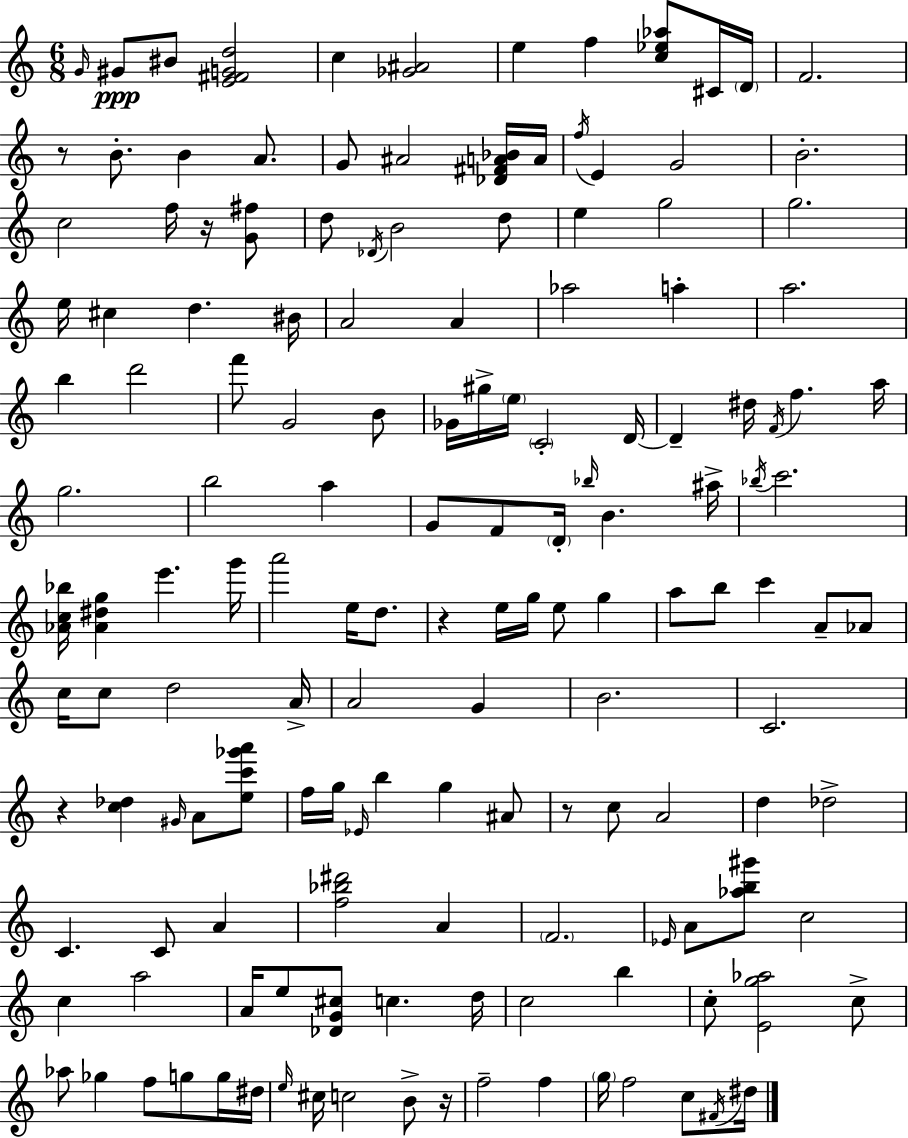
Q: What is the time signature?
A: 6/8